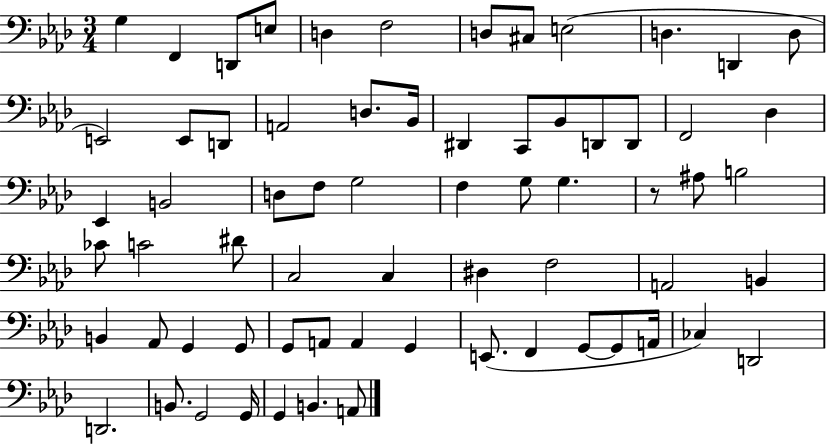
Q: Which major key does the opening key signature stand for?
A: Ab major